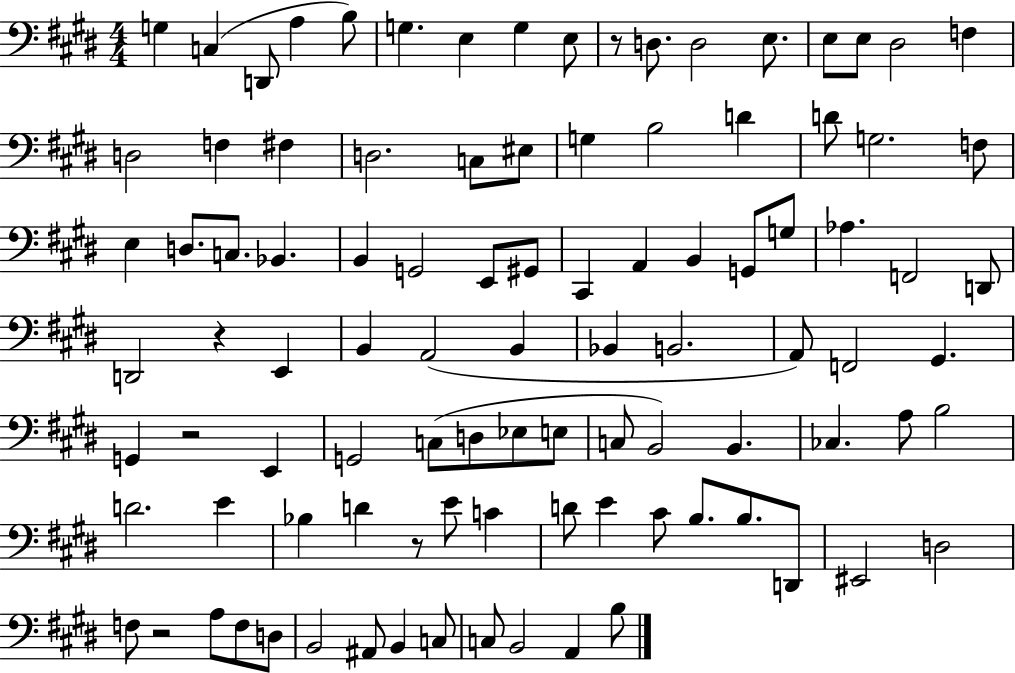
X:1
T:
M:4/4
L:1/8
K:E clef=bass
=G,2 (=C,2 =D,, A,2 B,) | =G,3 E,2 =G,2 E, | z =D,3/2 =D,4 E,3/2 | E, E, D,4 =F,2 |
=D,4 =F,2 ^F,2 | =D,6 =C, ^E, | =G,2 B,4 =D2 | =D =G,6 =F, |
E,2 =D,3/2 =C,3/2 _B,,3 | B,,2 =G,,4 E,, ^G,, | C,,2 A,,2 B,,2 =G,, =G, | _A,3 =F,,4 =D,, |
=D,,4 z2 E,,2 | B,,2 (A,,4 B,,2 | _B,,2 =B,,6 | A,,) =F,,4 G,,3 |
=G,,2 z4 E,,2 | =G,,4 (=C, =D, _E, =E, | =C, B,,4) B,,3 | _C,3 A, B,4 |
=D6 E2 | _B,2 =D2 z E =C2 | =D E2 C B,3/2 B,3/2 =D,, | ^E,,4 =D,4 |
=F, z4 A, =F, =D, | B,,4 ^A,, B,,2 =C, | =C, B,,4 A,,2 B, |]